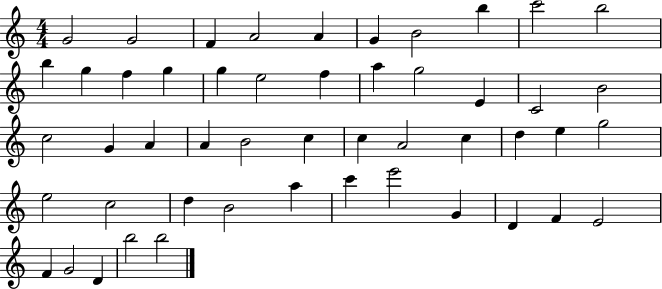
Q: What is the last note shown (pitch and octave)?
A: B5